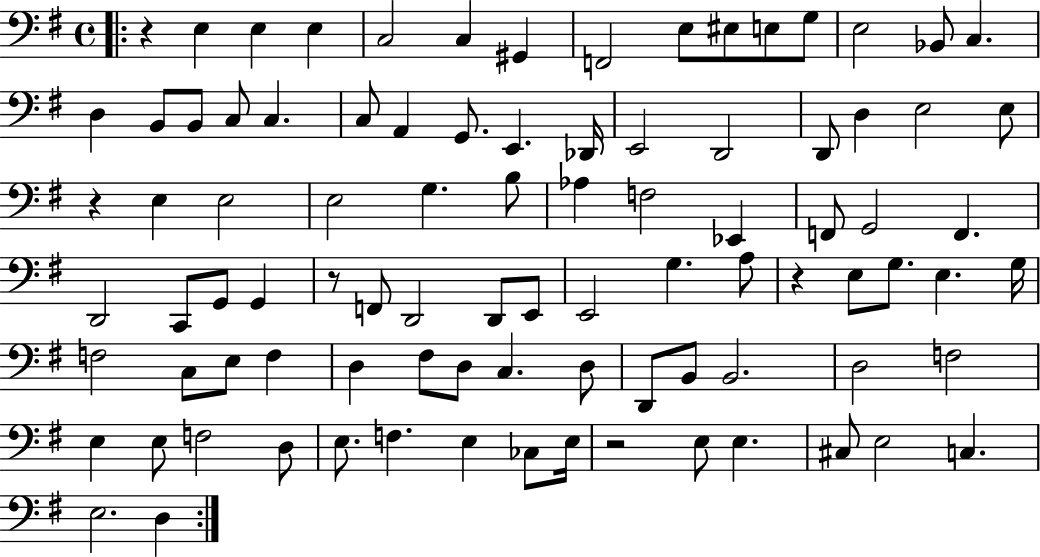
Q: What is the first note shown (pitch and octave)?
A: E3